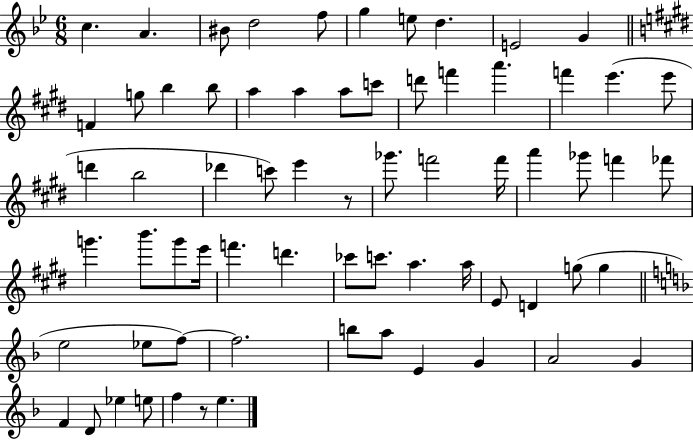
X:1
T:
M:6/8
L:1/8
K:Bb
c3 A3 | ^B d4 f | g2 =e d3 | =E4 G2 ||
K:E
=F2 =g b2 b | a2 a2 a =c' | =d' =f'2 a'3 | =f'2 (e'3 e' |
=d'2 b4 | _d'2 =c') e'2 z | _g'3/2 =f'4 =f'/2 | a'2 _g' =f'2 _f' |
=g'3 b'3/2 =g' e'/2 | =f'3 =d'3 | _c' =c'3/2 a3 a/2 | E =D2 (=g =g2 ||
K:F
e4 _e f-) | f6 | =b a E2 G2 | A4 G2 |
F2 D _e2 =e | f2 z e3 |]